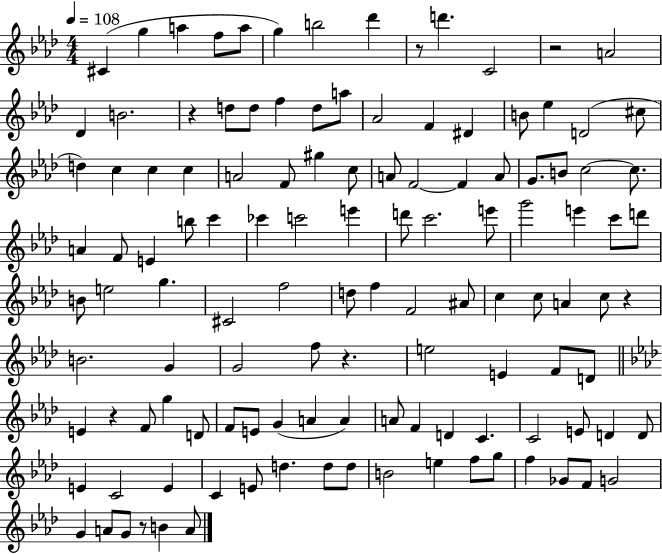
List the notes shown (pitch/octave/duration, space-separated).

C#4/q G5/q A5/q F5/e A5/e G5/q B5/h Db6/q R/e D6/q. C4/h R/h A4/h Db4/q B4/h. R/q D5/e D5/e F5/q D5/e A5/e Ab4/h F4/q D#4/q B4/e Eb5/q D4/h C#5/e D5/q C5/q C5/q C5/q A4/h F4/e G#5/q C5/e A4/e F4/h F4/q A4/e G4/e. B4/e C5/h C5/e. A4/q F4/e E4/q B5/e C6/q Cb6/q C6/h E6/q D6/e C6/h. E6/e G6/h E6/q C6/e D6/e B4/e E5/h G5/q. C#4/h F5/h D5/e F5/q F4/h A#4/e C5/q C5/e A4/q C5/e R/q B4/h. G4/q G4/h F5/e R/q. E5/h E4/q F4/e D4/e E4/q R/q F4/e G5/q D4/e F4/e E4/e G4/q A4/q A4/q A4/e F4/q D4/q C4/q. C4/h E4/e D4/q D4/e E4/q C4/h E4/q C4/q E4/e D5/q. D5/e D5/e B4/h E5/q F5/e G5/e F5/q Gb4/e F4/e G4/h G4/q A4/e G4/e R/e B4/q A4/e